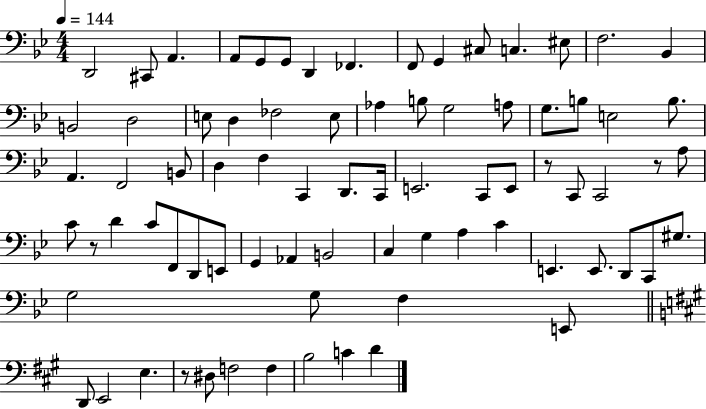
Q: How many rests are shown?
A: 4